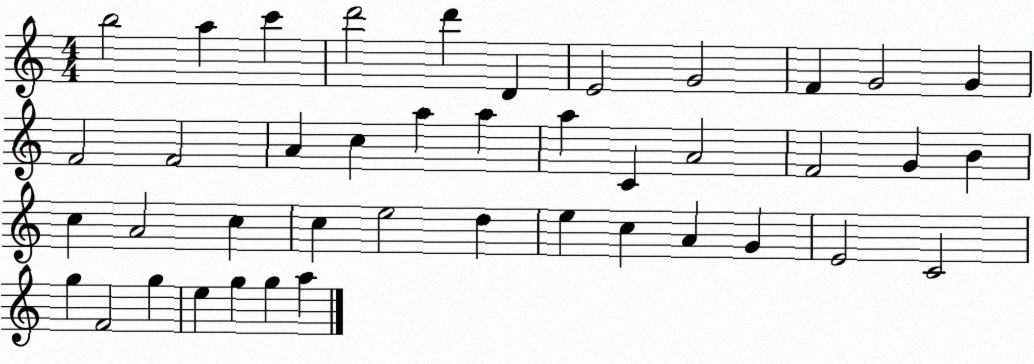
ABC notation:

X:1
T:
M:4/4
L:1/8
K:C
b4 a2 c'2 | d'4 d'2 D2 | E4 G4 | F2 G4 G2 |
F4 F4 | A2 c2 a2 a2 | a2 C2 A4 | F4 G2 B2 |
c2 A4 c2 | c2 e4 d2 | e2 c2 A2 G2 | E4 C4 |
g2 F4 g2 | e2 g2 g2 a2 |]